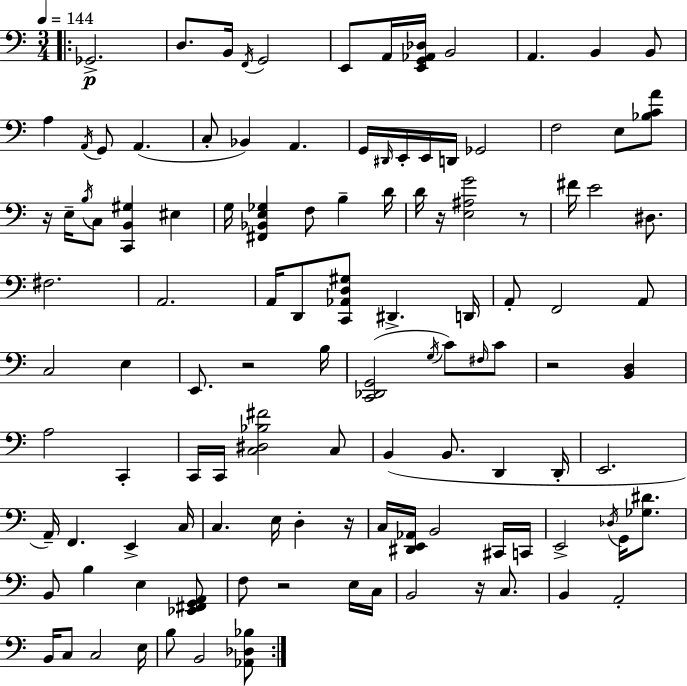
Gb2/h. D3/e. B2/s {F2/s} G2/h E2/e A2/s [E2,G2,Ab2,Db3]/s B2/h A2/q. B2/q B2/e A3/q {A2/s} G2/e A2/q. C3/e Bb2/q A2/q. G2/s {D#2/s} E2/s E2/s D2/s Gb2/h F3/h E3/e [Bb3,C4,A4]/e R/s E3/s {B3/s} C3/e [C2,B2,G#3]/q E#3/q G3/s [F#2,Bb2,E3,Gb3]/q F3/e B3/q D4/s D4/s R/s [E3,A#3,G4]/h R/e F#4/s E4/h D#3/e. F#3/h. A2/h. A2/s D2/e [C2,Ab2,D3,G#3]/e D#2/q. D2/s A2/e F2/h A2/e C3/h E3/q E2/e. R/h B3/s [C2,Db2,G2]/h {G3/s} C4/e {F#3/s} C4/e R/h [B2,D3]/q A3/h C2/q C2/s C2/s [C3,D#3,Bb3,F#4]/h C3/e B2/q B2/e. D2/q D2/s E2/h. A2/s F2/q. E2/q C3/s C3/q. E3/s D3/q R/s C3/s [D#2,E2,Ab2]/s B2/h C#2/s C2/s E2/h {Db3/s} G2/s [Gb3,D#4]/e. B2/e B3/q E3/q [Eb2,F#2,G2,A2]/e F3/e R/h E3/s C3/s B2/h R/s C3/e. B2/q A2/h B2/s C3/e C3/h E3/s B3/e B2/h [Ab2,Db3,Bb3]/e